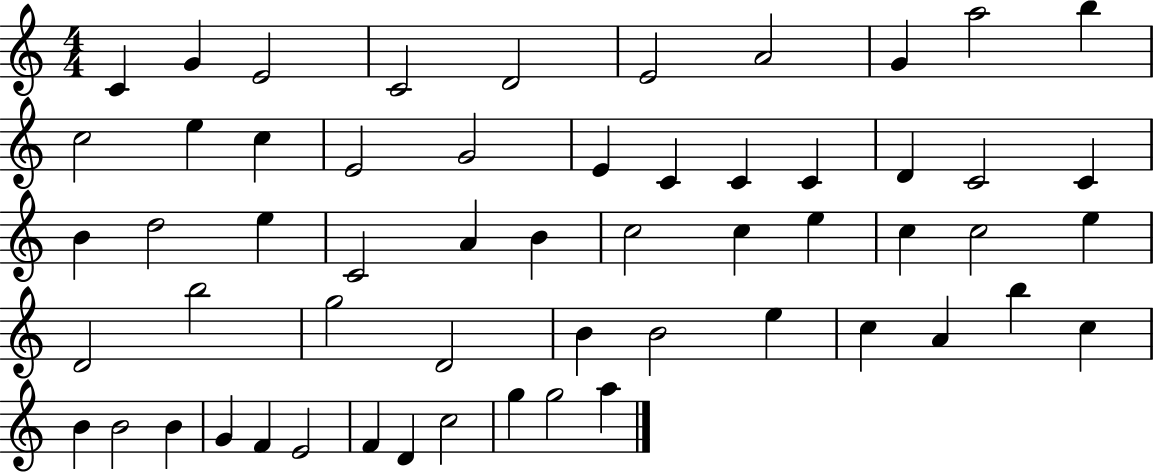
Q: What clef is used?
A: treble